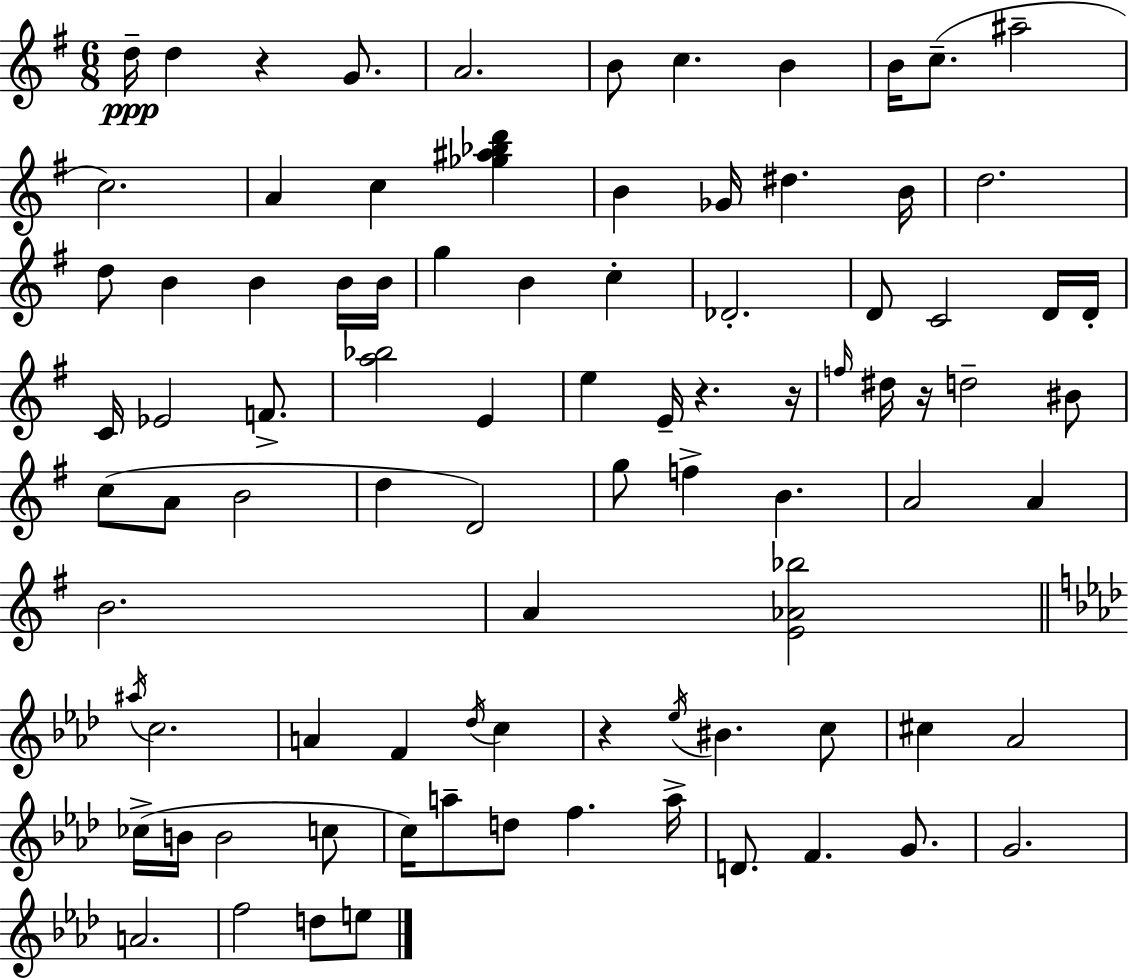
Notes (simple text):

D5/s D5/q R/q G4/e. A4/h. B4/e C5/q. B4/q B4/s C5/e. A#5/h C5/h. A4/q C5/q [Gb5,A#5,Bb5,D6]/q B4/q Gb4/s D#5/q. B4/s D5/h. D5/e B4/q B4/q B4/s B4/s G5/q B4/q C5/q Db4/h. D4/e C4/h D4/s D4/s C4/s Eb4/h F4/e. [A5,Bb5]/h E4/q E5/q E4/s R/q. R/s {F5/s} D#5/s R/s D5/h B#4/e C5/e A4/e B4/h D5/q D4/h G5/e F5/q B4/q. A4/h A4/q B4/h. A4/q [E4,Ab4,Bb5]/h {A#5/s} C5/h. A4/q F4/q {Db5/s} C5/q R/q {Eb5/s} B#4/q. C5/e C#5/q Ab4/h Cb5/s B4/s B4/h C5/e C5/s A5/e D5/e F5/q. A5/s D4/e. F4/q. G4/e. G4/h. A4/h. F5/h D5/e E5/e